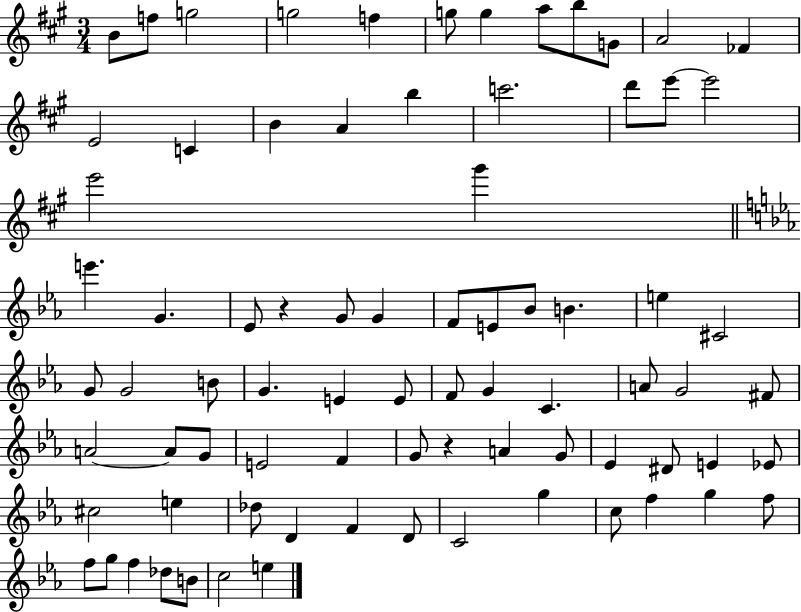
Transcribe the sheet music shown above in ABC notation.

X:1
T:
M:3/4
L:1/8
K:A
B =f =g4 | =g4 =f2 | =g =g2 a b =G | A4 _F2 |
E4 =C2 | B2 A2 b2 | =c'6 | d' e'- e'4 |
e'4 g'2 ||
K:Cm
=e'3 G3 | E z2 G G2 | F =E B =B3 | =e2 ^C4 |
G G4 =B | G3 =E2 =E | F G2 C3 | =A G4 ^F |
=A4- =A G | =E4 F2 | G z2 =A2 G | E2 ^D =E2 _E |
^c4 =e2 | _d =D2 F2 =D | C4 g2 | c f2 g2 f |
f g f2 _d =B | c4 =e2 |]